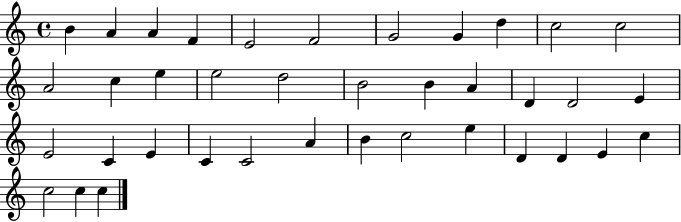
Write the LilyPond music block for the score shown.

{
  \clef treble
  \time 4/4
  \defaultTimeSignature
  \key c \major
  b'4 a'4 a'4 f'4 | e'2 f'2 | g'2 g'4 d''4 | c''2 c''2 | \break a'2 c''4 e''4 | e''2 d''2 | b'2 b'4 a'4 | d'4 d'2 e'4 | \break e'2 c'4 e'4 | c'4 c'2 a'4 | b'4 c''2 e''4 | d'4 d'4 e'4 c''4 | \break c''2 c''4 c''4 | \bar "|."
}